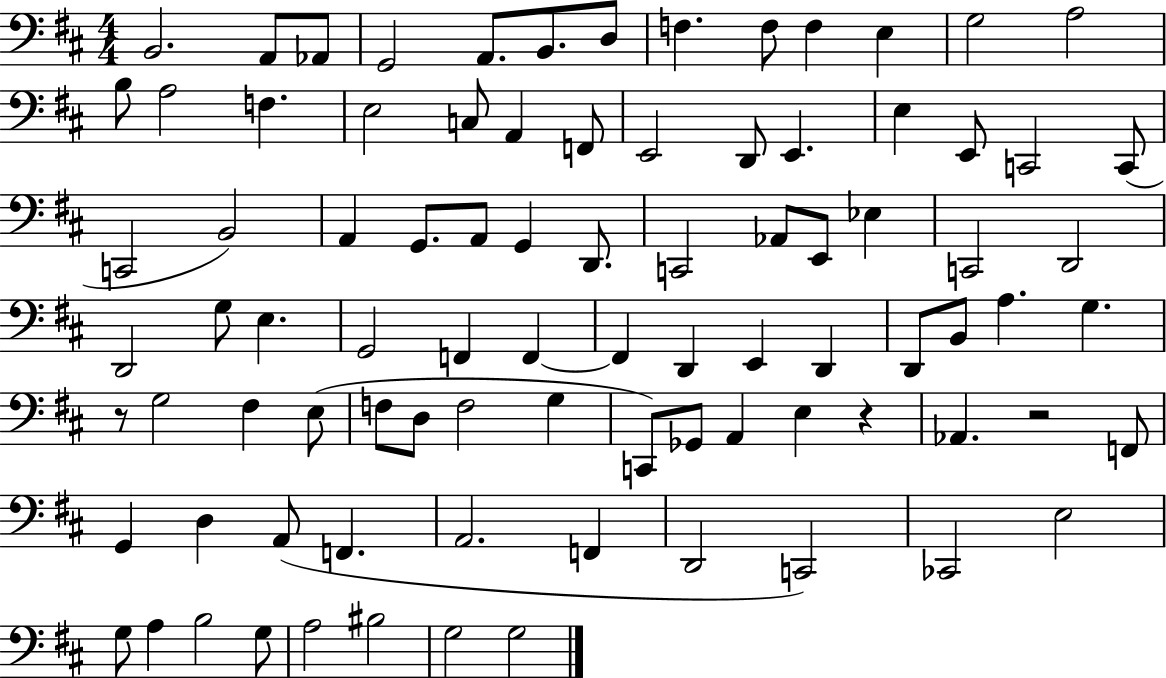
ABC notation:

X:1
T:
M:4/4
L:1/8
K:D clef=bass
B,,6 A,, _A,, | G,,4 A,,3/2 B,,3/2 D, | =F,3 =F, =F,2 E,2 | G,4 A,4 |
B, A,4 =F,3 | E,4 =C, A,,2 =F,, | E,,4 D,, E,,3 | E,2 E,, =C,,4 (=C,, |
=C,,4 B,,4) | A,,2 G,,3/2 A,, G,,2 D,,3/2 | =C,,4 _A,, E,, _E,2 | =C,,4 D,,4 |
D,,4 G, E,3 | G,,4 =F,,2 =F,,2- | =F,,2 D,,2 E,,2 D,,2 | D,, B,, A,3 G,3 |
z G,4 F,2 (E, | =F, D, =F,4 G,2 | =C,,) _G,, A,,2 E,2 z2 | _A,,3 z4 =F,, |
G,,2 D,2 (A,, =F,,3 | A,,6 =F,,2 | D,,4 =C,,4) | _C,,4 E,4 |
G, A,2 B,4 G, | A,4 ^B,4 | G,4 G,4 |]